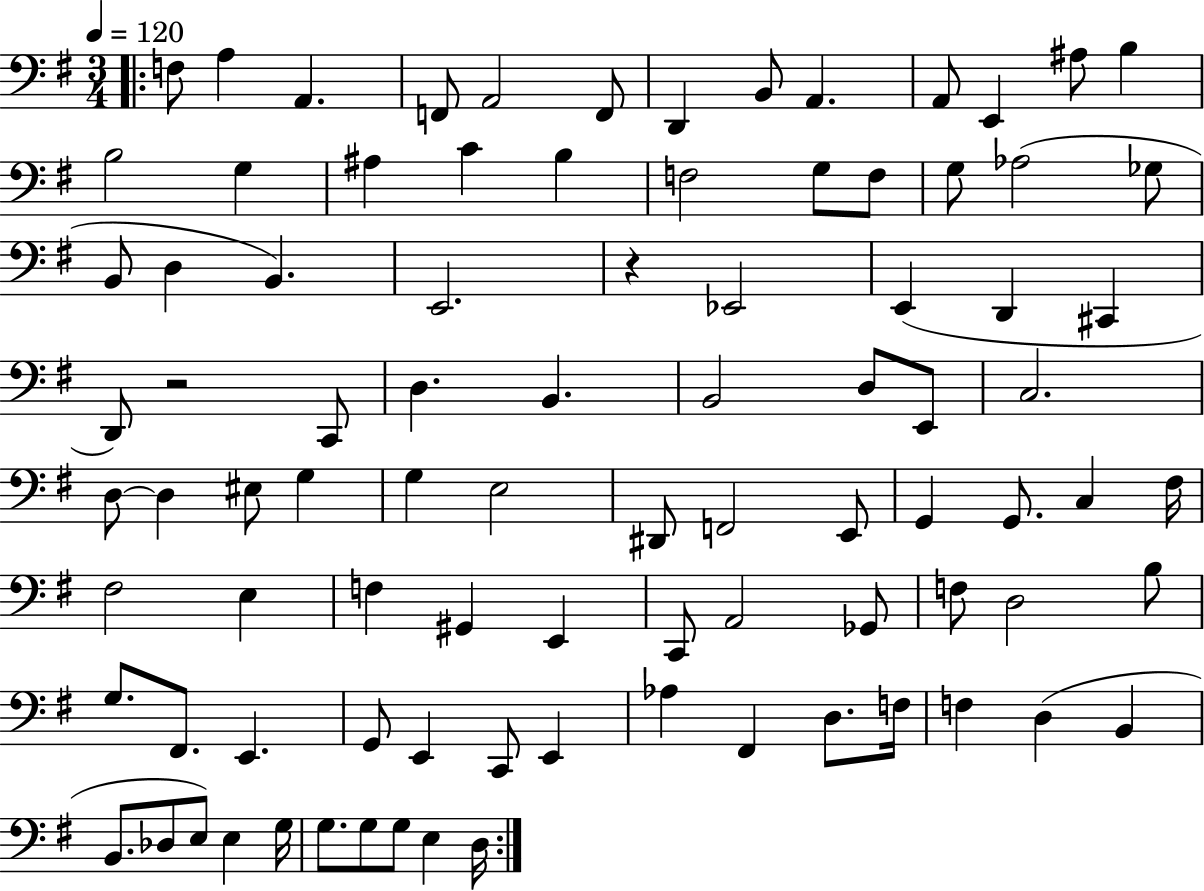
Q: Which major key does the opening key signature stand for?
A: G major